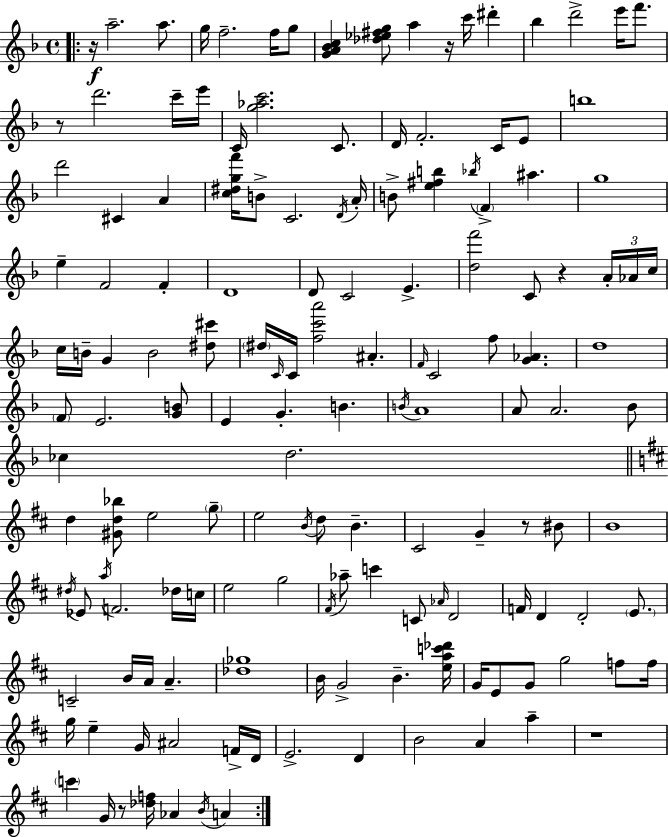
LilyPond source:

{
  \clef treble
  \time 4/4
  \defaultTimeSignature
  \key f \major
  \repeat volta 2 { \bar ".|:" r16\f a''2.-- a''8. | g''16 f''2.-- f''16 g''8 | <g' a' bes' c''>4 <des'' ees'' fis'' g''>8 a''4 r16 c'''16 dis'''4-. | bes''4 d'''2-> e'''16 f'''8. | \break r8 d'''2. c'''16-- e'''16 | c'16 <g'' aes'' c'''>2. c'8. | d'16 f'2.-. c'16 e'8 | b''1 | \break d'''2 cis'4 a'4 | <c'' dis'' g'' f'''>16 b'8-> c'2. \acciaccatura { d'16 } a'16-. | b'8-> <e'' fis'' b''>4 \acciaccatura { bes''16 } \parenthesize f'4-> ais''4. | g''1 | \break e''4-- f'2 f'4-. | d'1 | d'8 c'2 e'4.-> | <d'' f'''>2 c'8 r4 \tuplet 3/2 { a'16-. aes'16 c''16 } | \break c''16 b'16-- g'4 b'2 <dis'' cis'''>8 | \parenthesize dis''16 \grace { c'16 } c'16 <f'' c''' a'''>2 ais'4.-. | \grace { f'16 } c'2 f''8 <g' aes'>4. | d''1 | \break \parenthesize f'8 e'2. <g' b'>8 | e'4 g'4.-. b'4. | \acciaccatura { b'16 } a'1 | a'8 a'2. bes'8 | \break ces''4 d''2. | \bar "||" \break \key d \major d''4 <gis' d'' bes''>8 e''2 \parenthesize g''8-- | e''2 \acciaccatura { b'16 } d''8 b'4.-- | cis'2 g'4-- r8 bis'8 | b'1 | \break \acciaccatura { dis''16 } ees'8 \acciaccatura { a''16 } f'2. des''16 c''16 | e''2 g''2 | \acciaccatura { fis'16 } aes''8-- c'''4 c'8 \grace { aes'16 } d'2 | f'16 d'4 d'2-. \parenthesize e'8. | \break c'2-- b'16 a'16 a'4.-- | <des'' ges''>1 | b'16 g'2-> b'4.-- <e'' a'' c''' des'''>16 | g'16 e'8 g'8 g''2 f''8 f''16 | \break g''16 e''4-- g'16 ais'2 f'16-> d'16 | e'2.-> d'4 | b'2 a'4 a''4-- | r1 | \break \parenthesize c'''4 g'16 r8 <des'' f''>16 aes'4 \acciaccatura { b'16 } a'4 | }
}